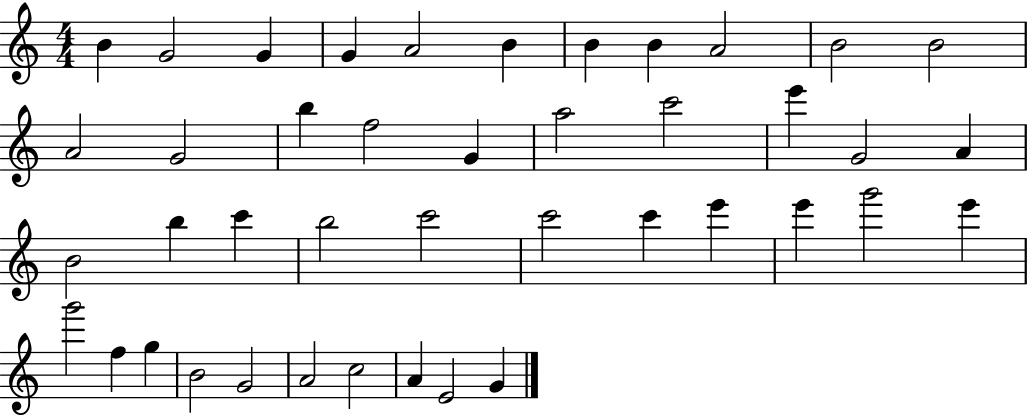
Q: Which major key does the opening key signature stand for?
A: C major